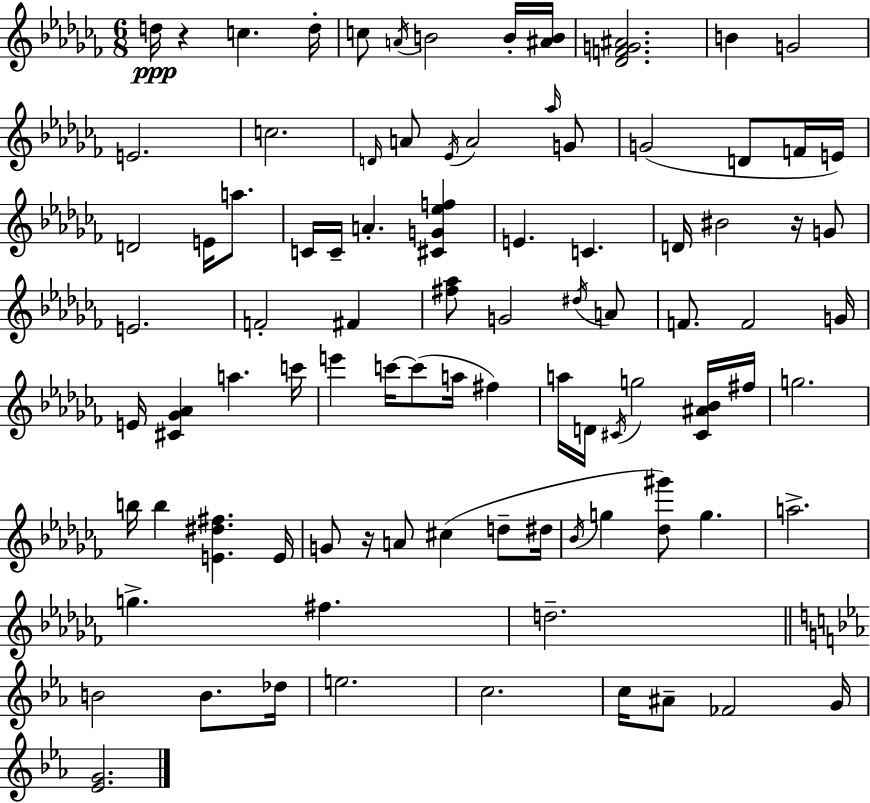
{
  \clef treble
  \numericTimeSignature
  \time 6/8
  \key aes \minor
  d''16\ppp r4 c''4. d''16-. | c''8 \acciaccatura { a'16 } b'2 b'16-. <ais' b'>16 | <des' f' g' ais'>2. | b'4 g'2 | \break e'2. | c''2. | \grace { d'16 } a'8 \acciaccatura { ees'16 } a'2 \grace { aes''16 } g'8 | g'2( d'8 f'16 e'16) | \break d'2 e'16 a''8. | c'16 c'16-- a'4.-. <cis' g' ees'' f''>4 | e'4. c'4. | d'16 bis'2 r16 g'8 | \break e'2. | f'2-. fis'4 | <fis'' aes''>8 g'2 \acciaccatura { dis''16 } a'8 | f'8. f'2 g'16 | \break e'16 <cis' ges' aes'>4 a''4. c'''16 | e'''4 c'''16~ c'''8( a''16 fis''4) | a''16 d'16 \acciaccatura { cis'16 } g''2 <cis' ais' bes'>16 fis''16 | g''2. | \break b''16 b''4 <e' dis'' fis''>4. e'16 | g'8 r16 a'8 cis''4( d''8-- dis''16 | \acciaccatura { bes'16 } g''4 <des'' gis'''>8) g''4. | a''2.-> | \break g''4.-> fis''4. | d''2.-- | \bar "||" \break \key ees \major b'2 b'8. des''16 | e''2. | c''2. | c''16 ais'8-- fes'2 g'16 | \break <ees' g'>2. | \bar "|."
}